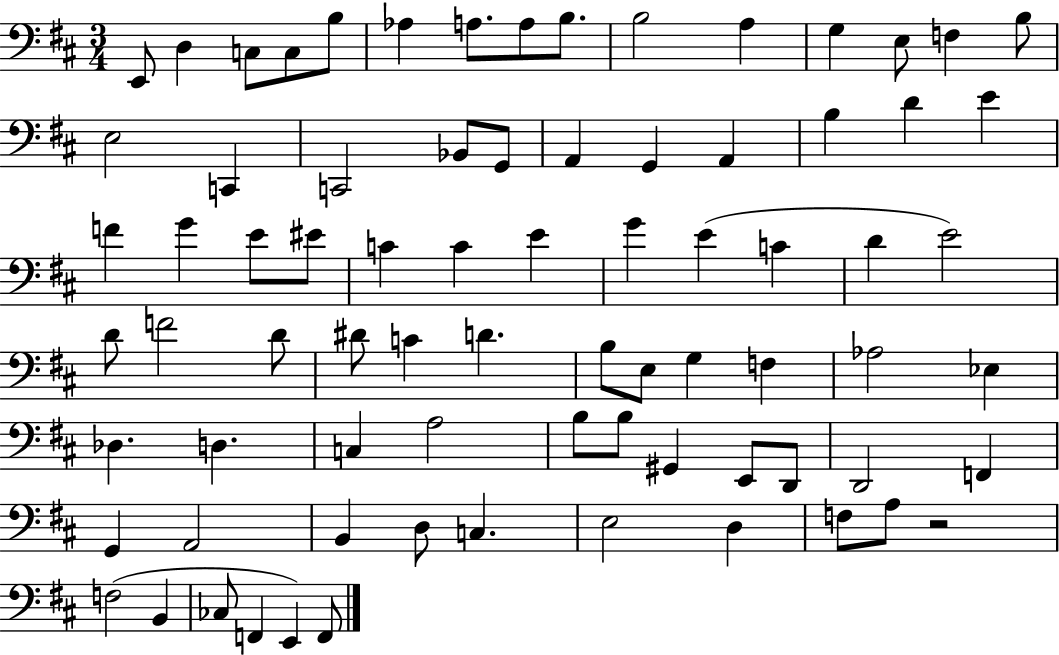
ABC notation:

X:1
T:
M:3/4
L:1/8
K:D clef=bass
E,, D,2 =C, =C, B, | _A,2 =A,3/2 =A, B,3/2 | B,4 A,2 | G,2 E, =F,2 B, |
E,4 =C,,2 | =C,,4 _B,, G,, | A,,2 G,,2 A,,2 | B,2 D2 E2 |
=F2 G2 E ^E | =C2 =C2 E2 | G2 (E2 =C2 | D2 E4) |
D =F4 D | ^D =C2 =D3 | B, E, G,2 =F,2 | _A,4 _E,2 |
_D,3 =D,3 | =C,2 A,4 | B, B, ^G,,2 E,, D,, | D,,4 =F,,2 |
G,,2 A,,4 | B,,2 D, =C,3 | E,4 D,2 | =F, A, z4 |
(=F,4 B,,2 | _C, =F,,2 E,,2) =F,, |]